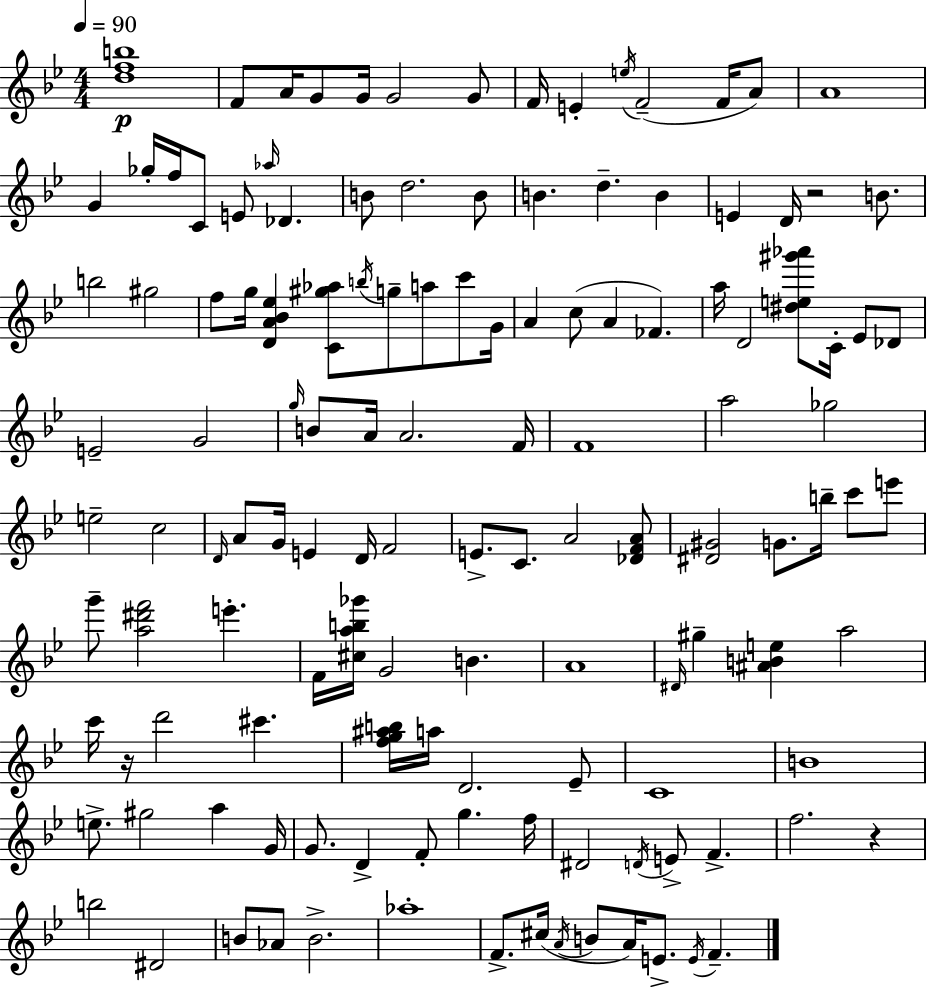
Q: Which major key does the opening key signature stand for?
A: Bb major